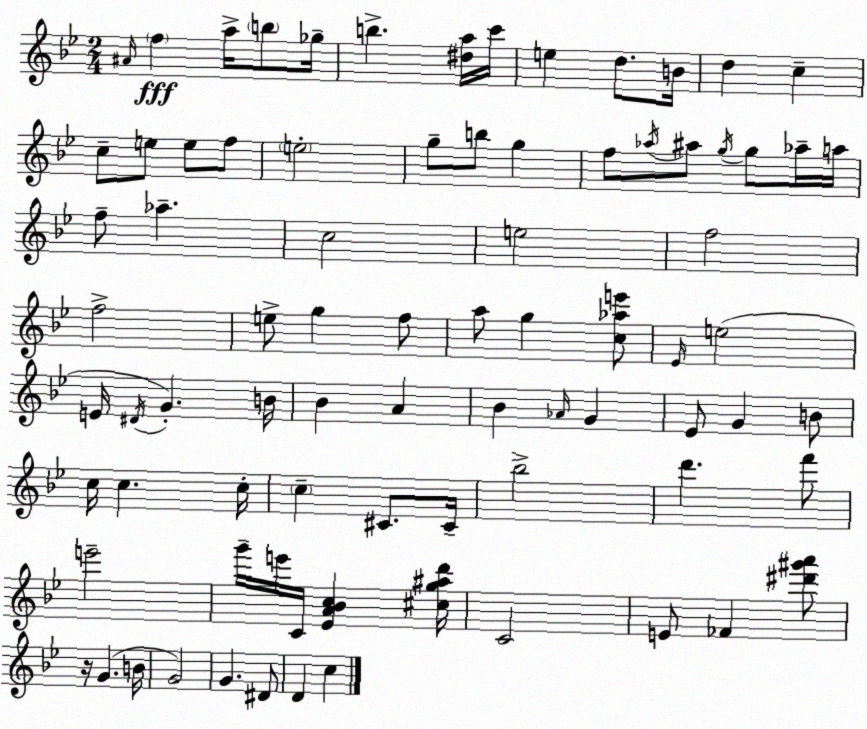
X:1
T:
M:2/4
L:1/8
K:Gm
{^A/2} !fff!f2 !accent!=a/2 =b !tenuto!_g/2 | !accent!=b3 [^da]/2 c'/2 | =e2 d3/2 =B/2 | d2 !tenuto!c2 |
!tenuto!c =e =e f | .=e4 | !tenuto!g =b g2 | f {/_a/2} ^a {/g/2} g !tenuto!_a/2 =a/2 |
!tenuto!f !tenuto!_a3 | c4 | =e4 | f4 |
!accent!f4 | !accent!=e g2 f | a g2 [c_a=e'] | {E/2} (=e4 |
=E/2 {/^D/2} .G3) =B/2 | B2 A2 | B2 {_A/2} G2 | E G2 =B |
c/2 c3 .c/2 | !tenuto!c2 ^C3/2 !tenuto!^C/2 | !accent!b4 | d'3 f' |
!tenuto!=e'4 | !tenuto!g'/2 =e'/2 C/2 [_EABc]2 [^cg^ad']/2 | C4 | =E _F2 [^d'^g'a'] |
z/2 (G3 =B/2 | G4) | G3 ^D | D2 c2 |]